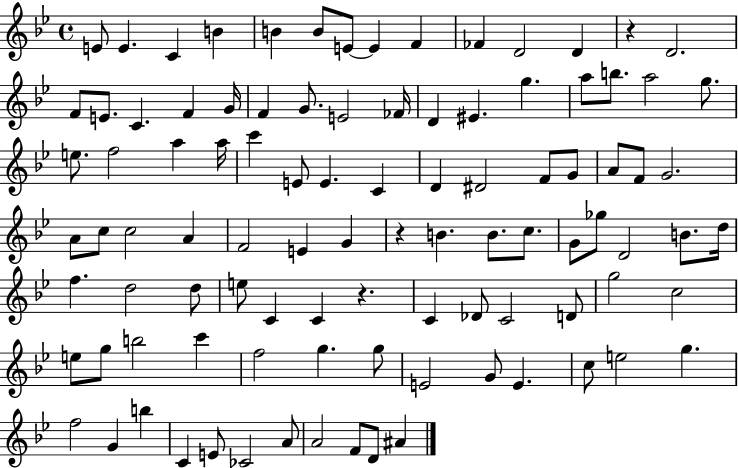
E4/e E4/q. C4/q B4/q B4/q B4/e E4/e E4/q F4/q Fb4/q D4/h D4/q R/q D4/h. F4/e E4/e. C4/q. F4/q G4/s F4/q G4/e. E4/h Fb4/s D4/q E#4/q. G5/q. A5/e B5/e. A5/h G5/e. E5/e. F5/h A5/q A5/s C6/q E4/e E4/q. C4/q D4/q D#4/h F4/e G4/e A4/e F4/e G4/h. A4/e C5/e C5/h A4/q F4/h E4/q G4/q R/q B4/q. B4/e. C5/e. G4/e Gb5/e D4/h B4/e. D5/s F5/q. D5/h D5/e E5/e C4/q C4/q R/q. C4/q Db4/e C4/h D4/e G5/h C5/h E5/e G5/e B5/h C6/q F5/h G5/q. G5/e E4/h G4/e E4/q. C5/e E5/h G5/q. F5/h G4/q B5/q C4/q E4/e Cb4/h A4/e A4/h F4/e D4/e A#4/q